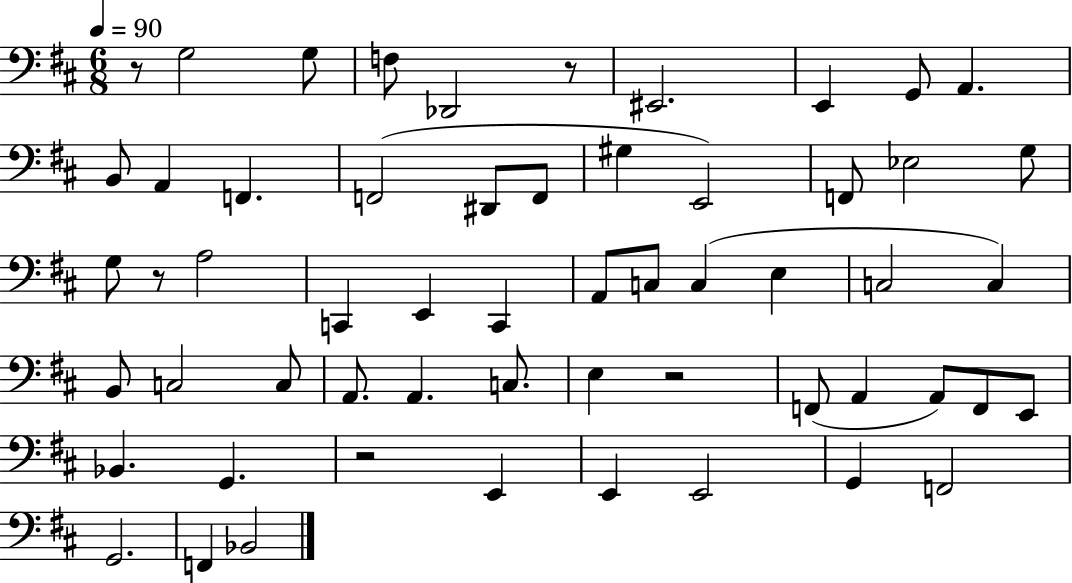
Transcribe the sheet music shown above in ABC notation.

X:1
T:
M:6/8
L:1/8
Q:1/4=90
K:D clef=bass
z G,4 G, | =F, _D,,4 z | ^E,,6 | E,,2 G,, A,,3 |
B,, A,,2 =F,,3 | (=F,,4 ^D,, =F,, | ^G,2 E,,4) | =F,, _E,4 G, |
G, z A,4 | =C,,2 E,,2 =C,,2 | A,, =C, (=C,2 E,2 | =C,4 =C,2) |
B,, =C,4 =C, | A,,3/2 A,,3 =C,3/2 | E,2 z4 | (=F,, A,,2 A,,) =F,, E,, |
_B,,3 G,,3 | z4 E,,2 | E,,2 E,,4 | G,,2 =F,,4 |
G,,6 | =F,,2 _B,,4 |]